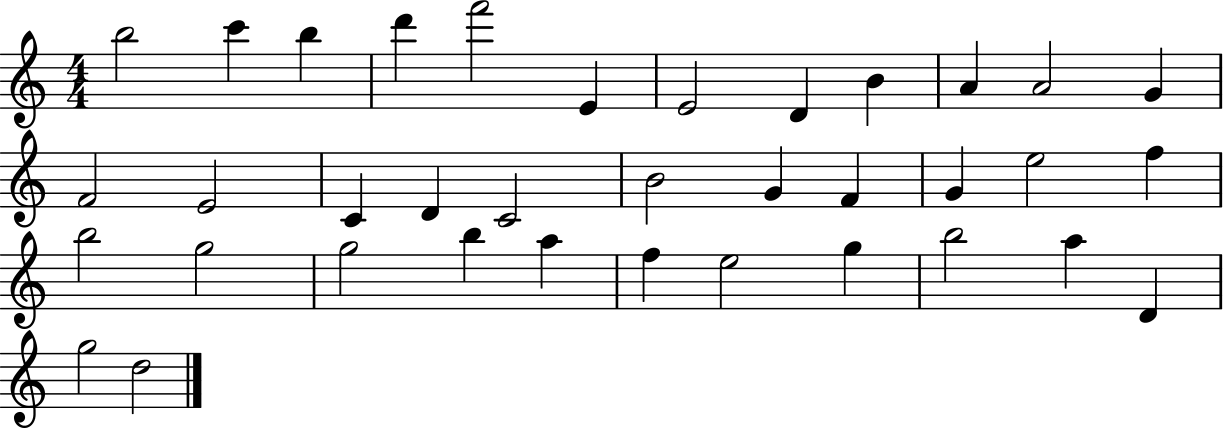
X:1
T:
M:4/4
L:1/8
K:C
b4 c'2 b2 | d'2 f'4 E2 | E4 D2 B2 | A2 A4 G2 |
F4 E4 | C2 D2 C4 | B4 G2 F2 | G2 e4 f2 |
b4 g4 | g4 b2 a2 | f2 e4 g2 | b4 a2 D2 |
g4 d4 |]